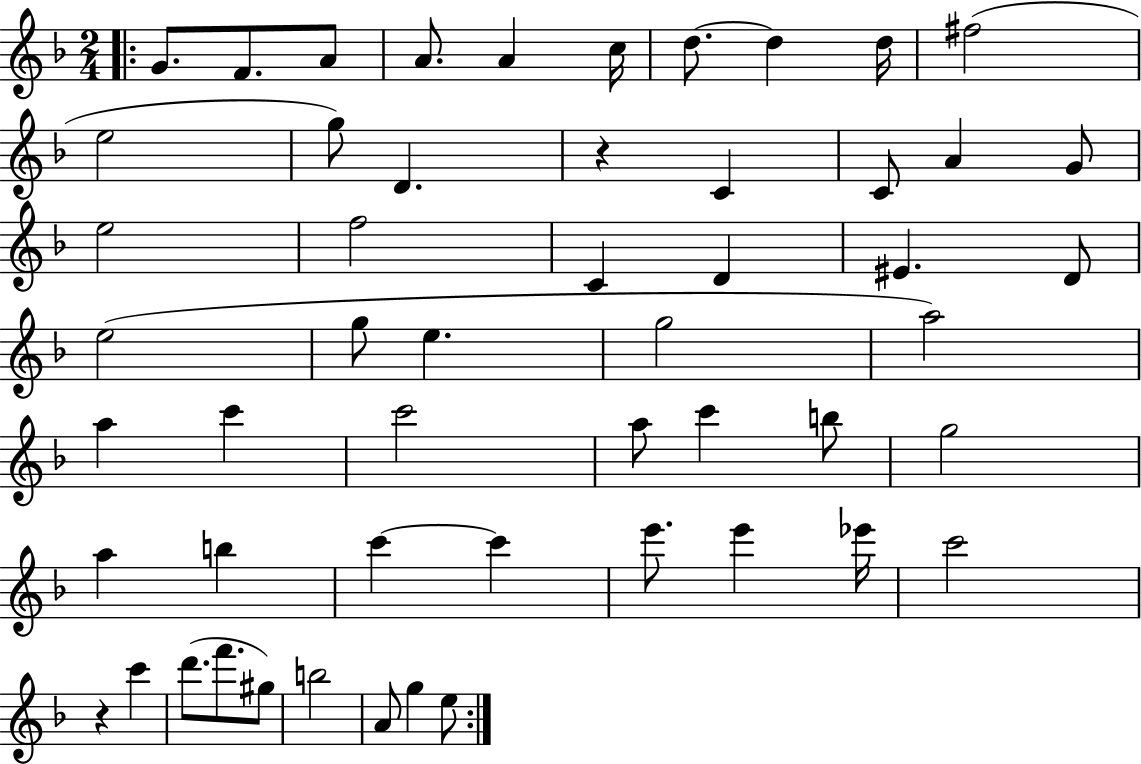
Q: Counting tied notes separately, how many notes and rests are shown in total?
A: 53